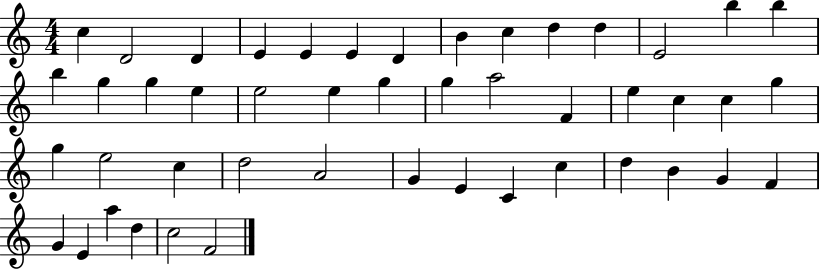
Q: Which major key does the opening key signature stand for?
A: C major